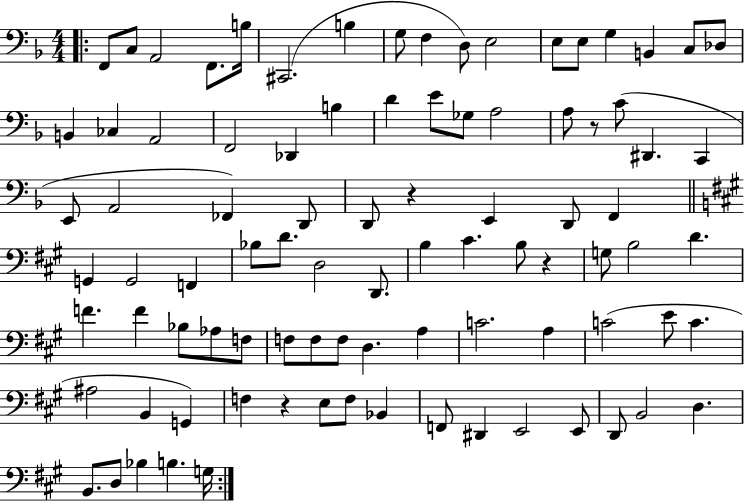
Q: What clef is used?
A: bass